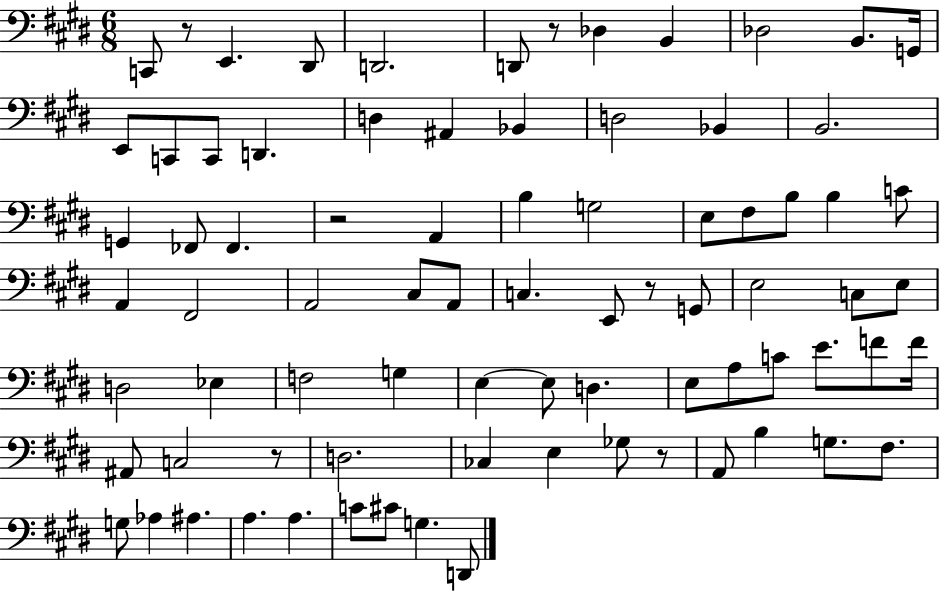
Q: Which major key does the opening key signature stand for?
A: E major